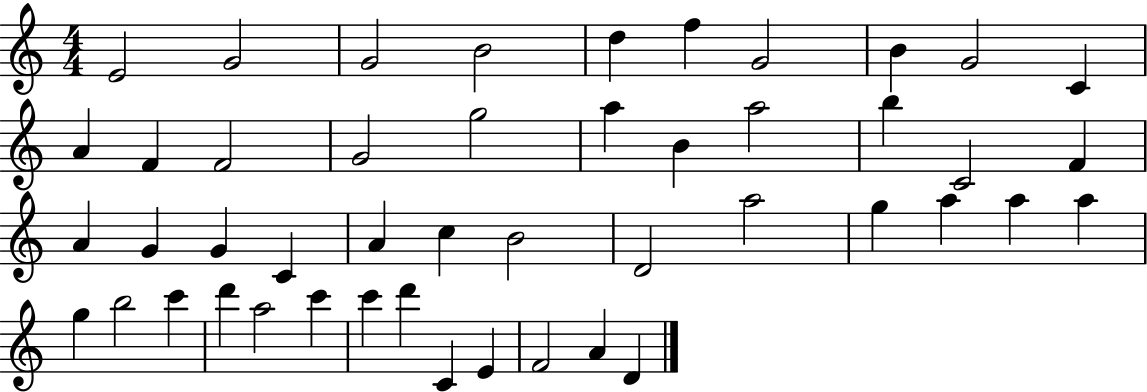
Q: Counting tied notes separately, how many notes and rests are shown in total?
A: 47